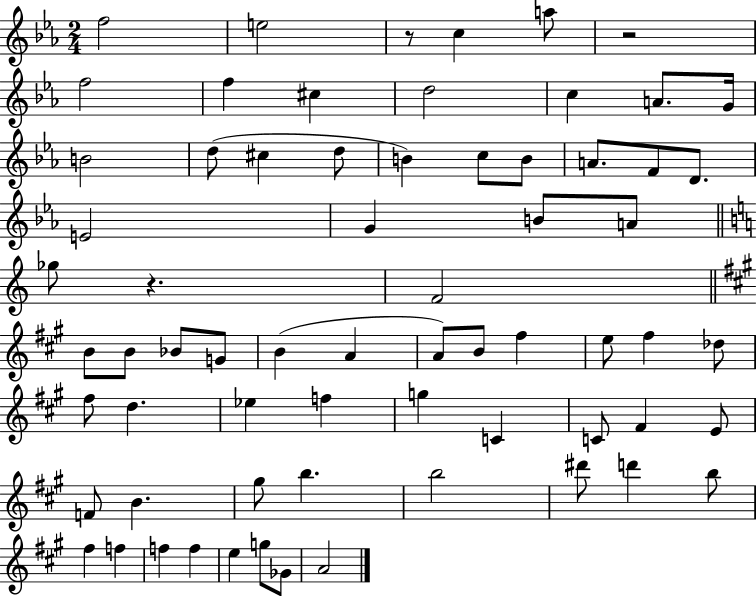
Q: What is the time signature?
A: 2/4